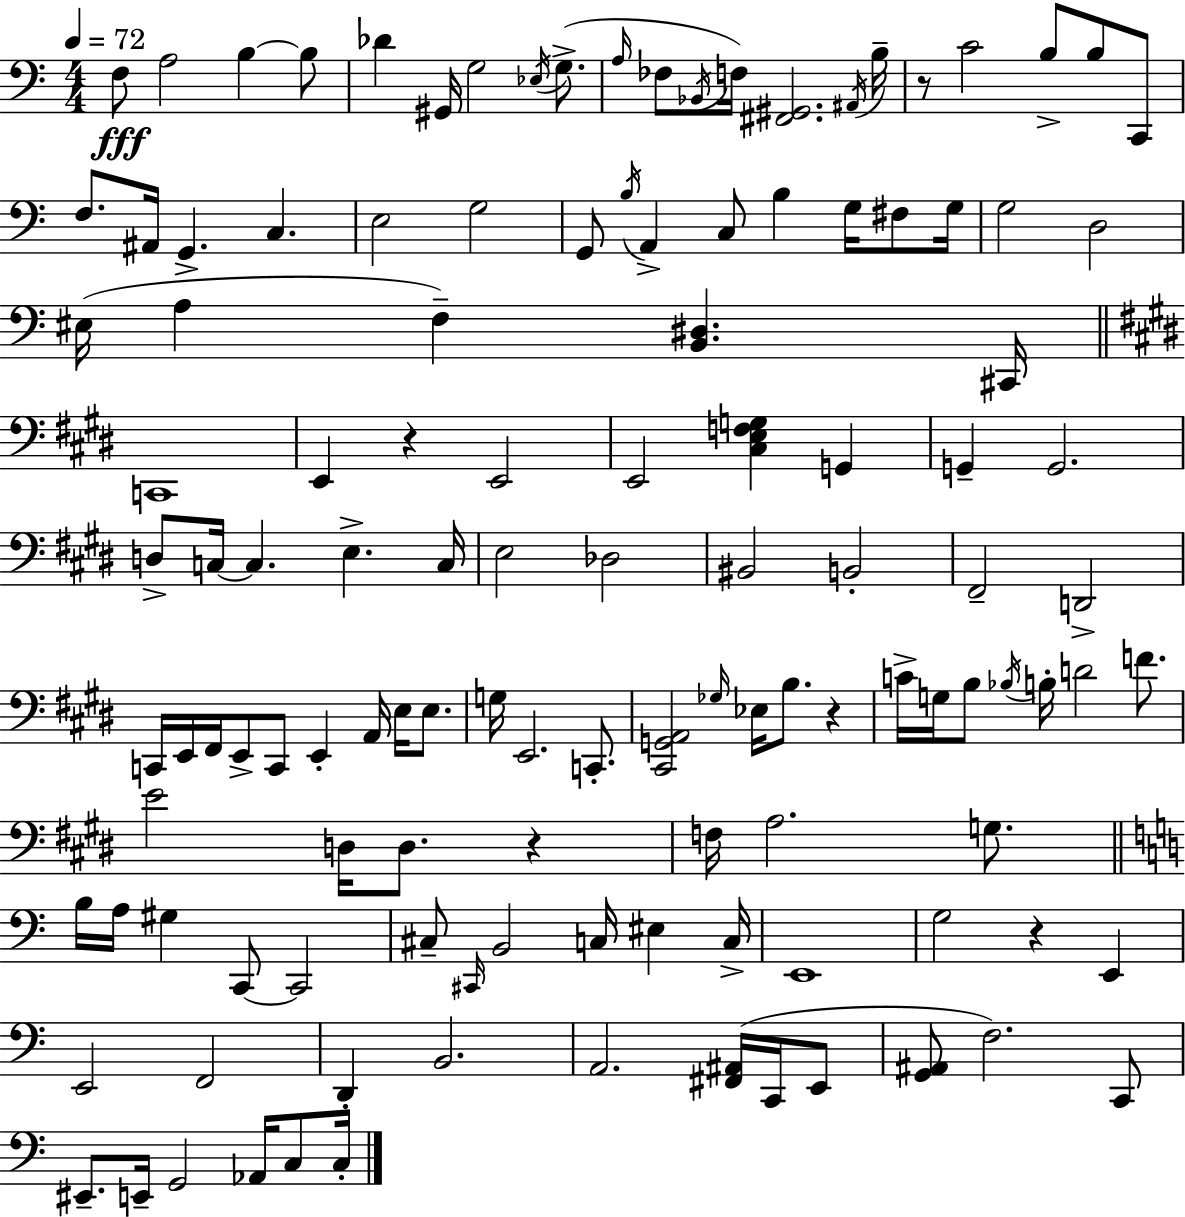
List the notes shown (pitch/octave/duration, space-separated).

F3/e A3/h B3/q B3/e Db4/q G#2/s G3/h {Eb3/s} G3/e. {A3/s} Fb3/e {Bb2/s} F3/s [F#2,G#2]/h. {A#2/s} B3/s R/e C4/h B3/e B3/e C2/e F3/e. A#2/s G2/q. C3/q. E3/h G3/h G2/e {B3/s} A2/q C3/e B3/q G3/s F#3/e G3/s G3/h D3/h E#3/s A3/q F3/q [B2,D#3]/q. C#2/s C2/w E2/q R/q E2/h E2/h [C#3,E3,F3,G3]/q G2/q G2/q G2/h. D3/e C3/s C3/q. E3/q. C3/s E3/h Db3/h B#2/h B2/h F#2/h D2/h C2/s E2/s F#2/s E2/e C2/e E2/q A2/s E3/s E3/e. G3/s E2/h. C2/e. [C#2,G2,A2]/h {Gb3/s} Eb3/s B3/e. R/q C4/s G3/s B3/e {Bb3/s} B3/s D4/h F4/e. E4/h D3/s D3/e. R/q F3/s A3/h. G3/e. B3/s A3/s G#3/q C2/e C2/h C#3/e {C#2/s} B2/h C3/s E#3/q C3/s E2/w G3/h R/q E2/q E2/h F2/h D2/q B2/h. A2/h. [F#2,A#2]/s C2/s E2/e [G2,A#2]/e F3/h. C2/e E#2/e. E2/s G2/h Ab2/s C3/e C3/s